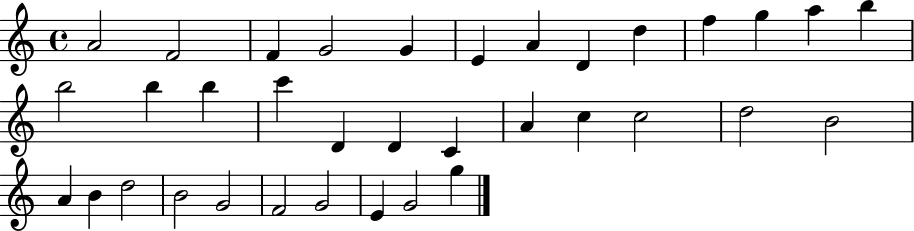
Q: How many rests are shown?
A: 0